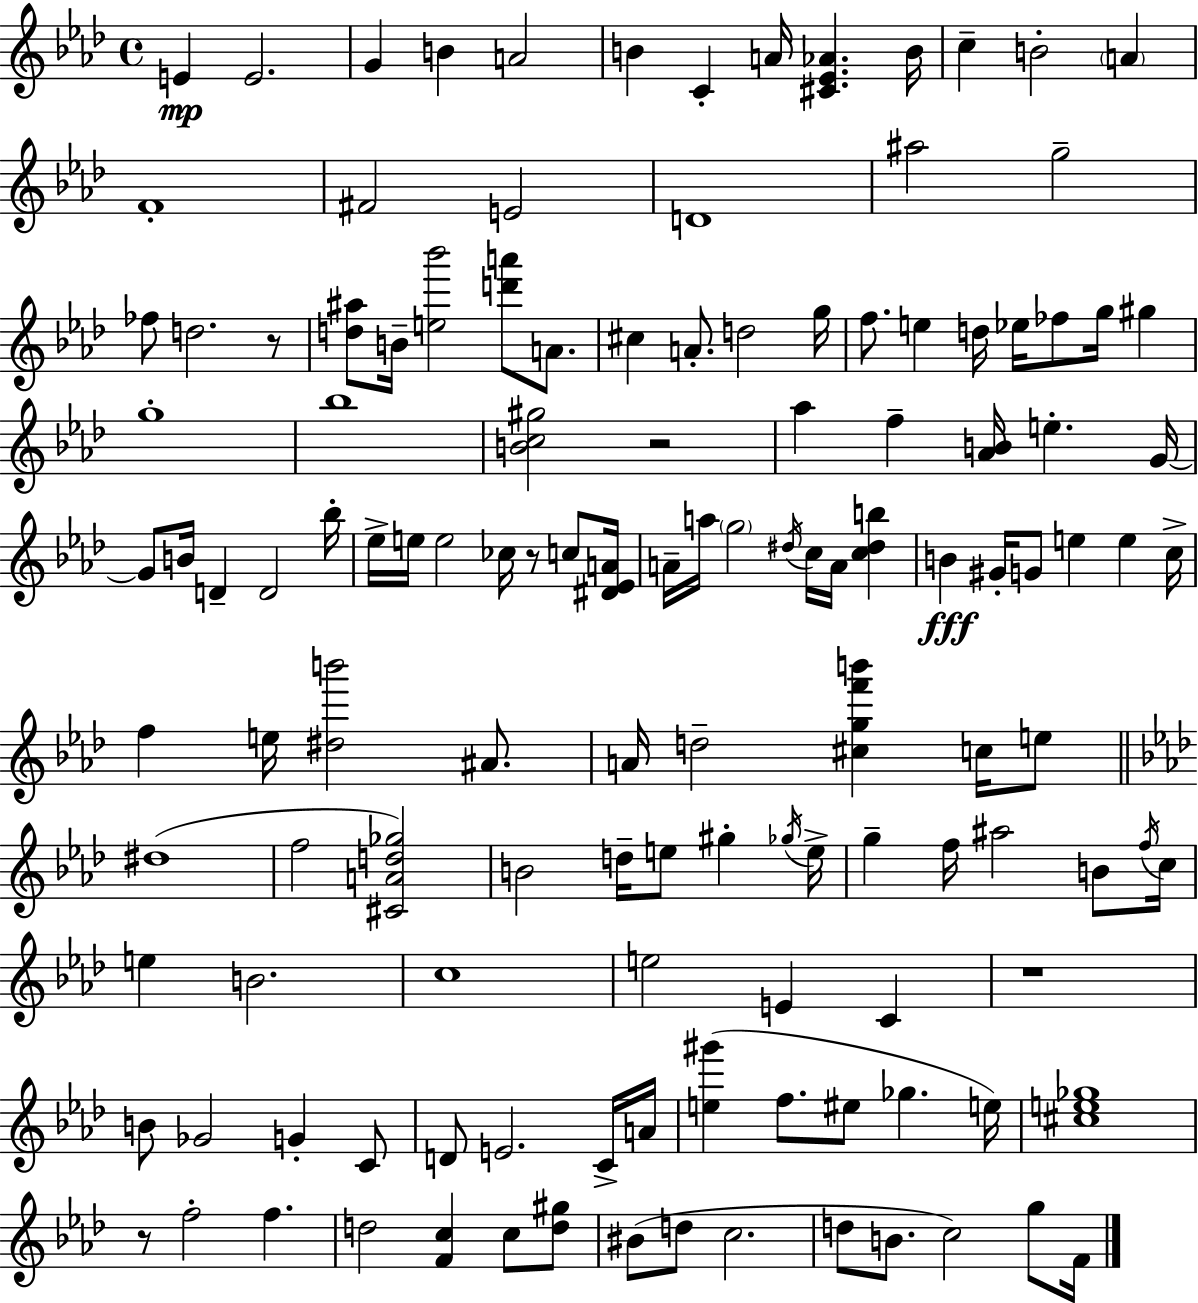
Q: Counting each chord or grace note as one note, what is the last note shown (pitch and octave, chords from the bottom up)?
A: F4